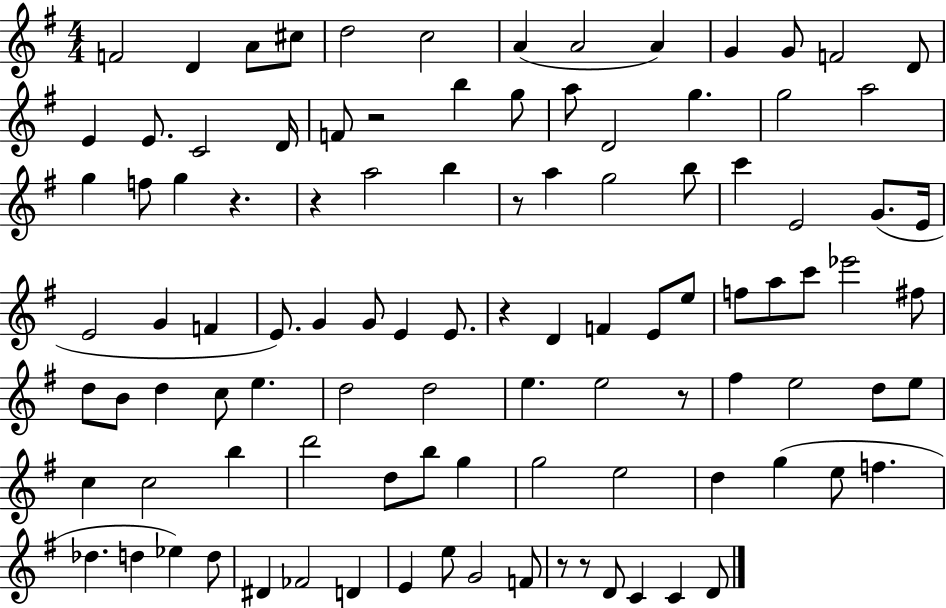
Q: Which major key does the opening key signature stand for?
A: G major